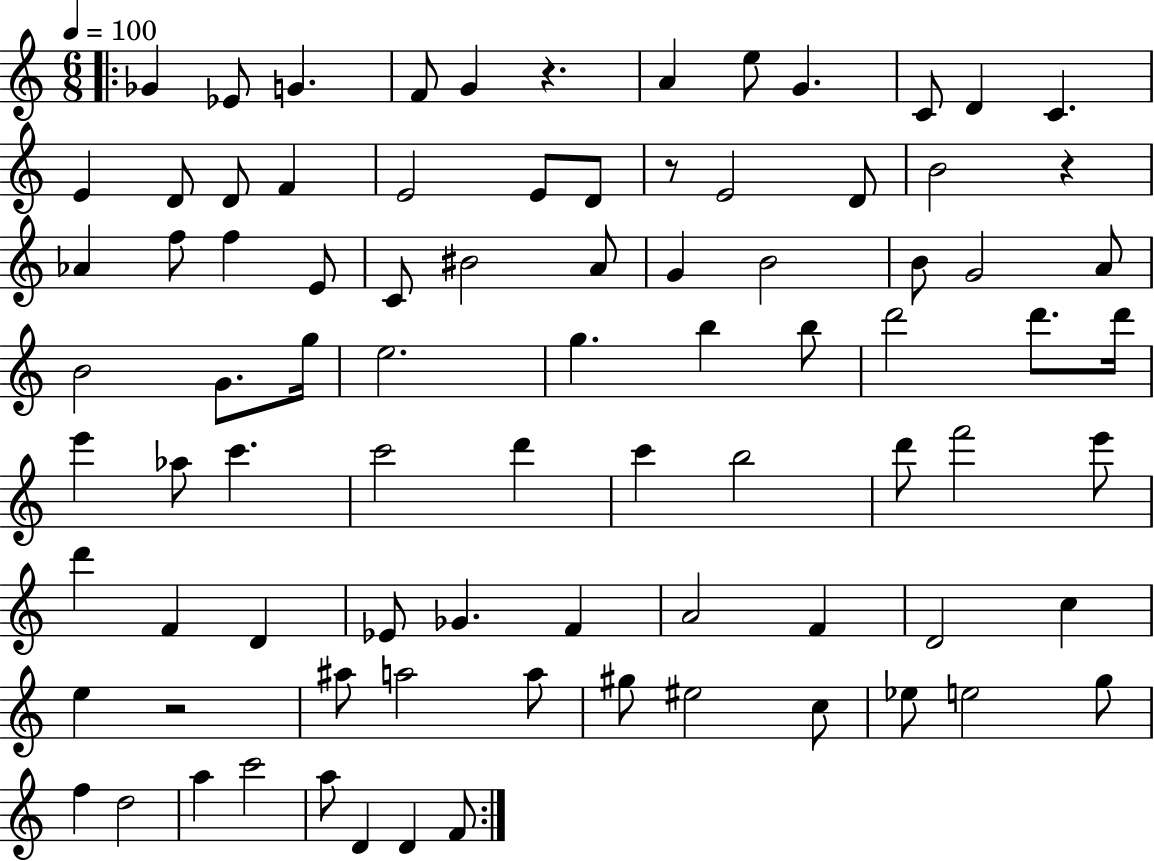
{
  \clef treble
  \numericTimeSignature
  \time 6/8
  \key c \major
  \tempo 4 = 100
  \repeat volta 2 { \bar ".|:" ges'4 ees'8 g'4. | f'8 g'4 r4. | a'4 e''8 g'4. | c'8 d'4 c'4. | \break e'4 d'8 d'8 f'4 | e'2 e'8 d'8 | r8 e'2 d'8 | b'2 r4 | \break aes'4 f''8 f''4 e'8 | c'8 bis'2 a'8 | g'4 b'2 | b'8 g'2 a'8 | \break b'2 g'8. g''16 | e''2. | g''4. b''4 b''8 | d'''2 d'''8. d'''16 | \break e'''4 aes''8 c'''4. | c'''2 d'''4 | c'''4 b''2 | d'''8 f'''2 e'''8 | \break d'''4 f'4 d'4 | ees'8 ges'4. f'4 | a'2 f'4 | d'2 c''4 | \break e''4 r2 | ais''8 a''2 a''8 | gis''8 eis''2 c''8 | ees''8 e''2 g''8 | \break f''4 d''2 | a''4 c'''2 | a''8 d'4 d'4 f'8 | }
}